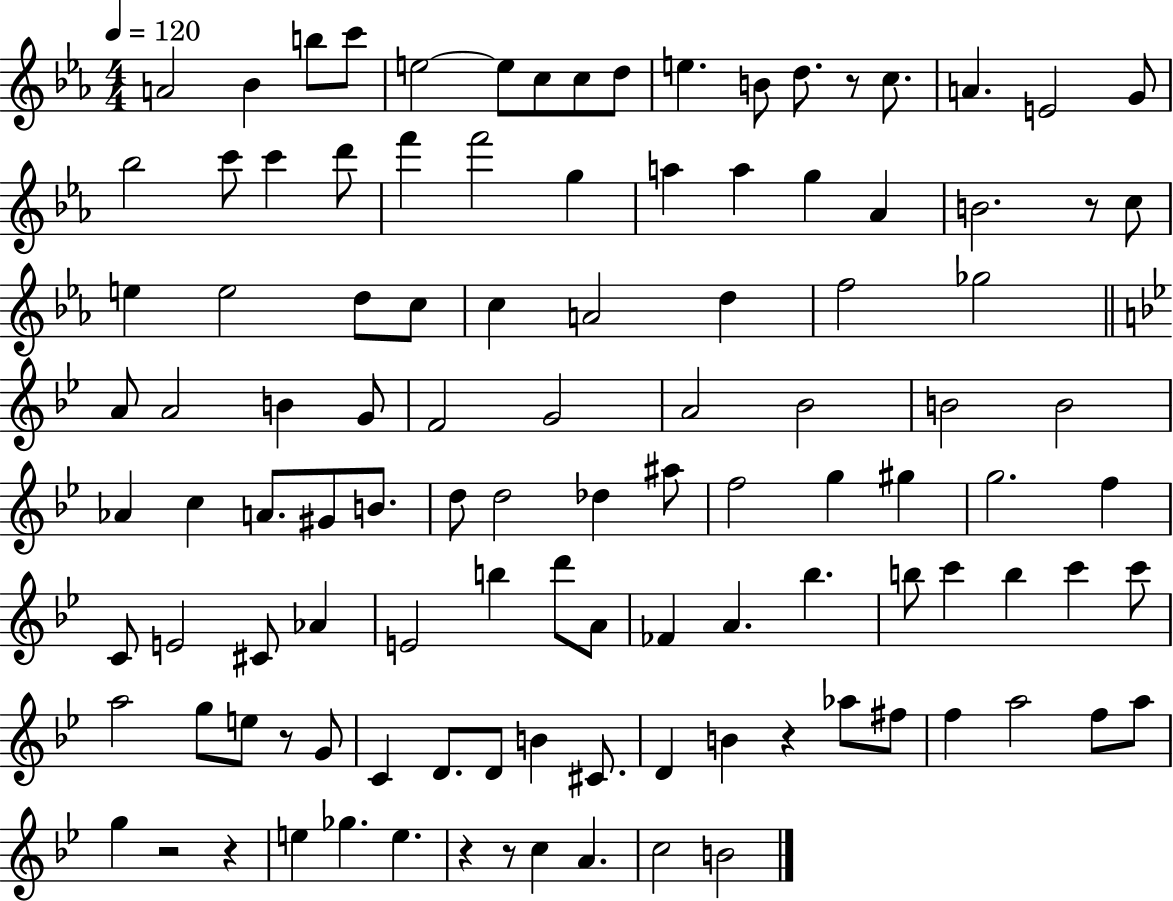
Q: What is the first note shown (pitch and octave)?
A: A4